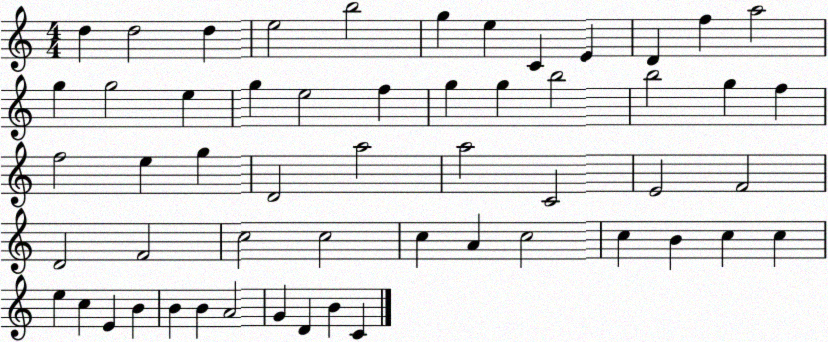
X:1
T:
M:4/4
L:1/8
K:C
d2 d4 d2 | e4 b4 | g2 e2 C2 E2 | D2 f2 a4 |
g2 g4 e2 | g2 e4 f2 | g2 g2 b4 | b4 g2 f2 |
f4 e2 g2 | D4 a4 | a4 C4 | E4 F4 |
D4 F4 | c4 c4 | c2 A2 c4 | c2 B2 c2 c2 |
e2 c2 E2 B2 | B2 B2 A4 | G2 D2 B2 C2 |]